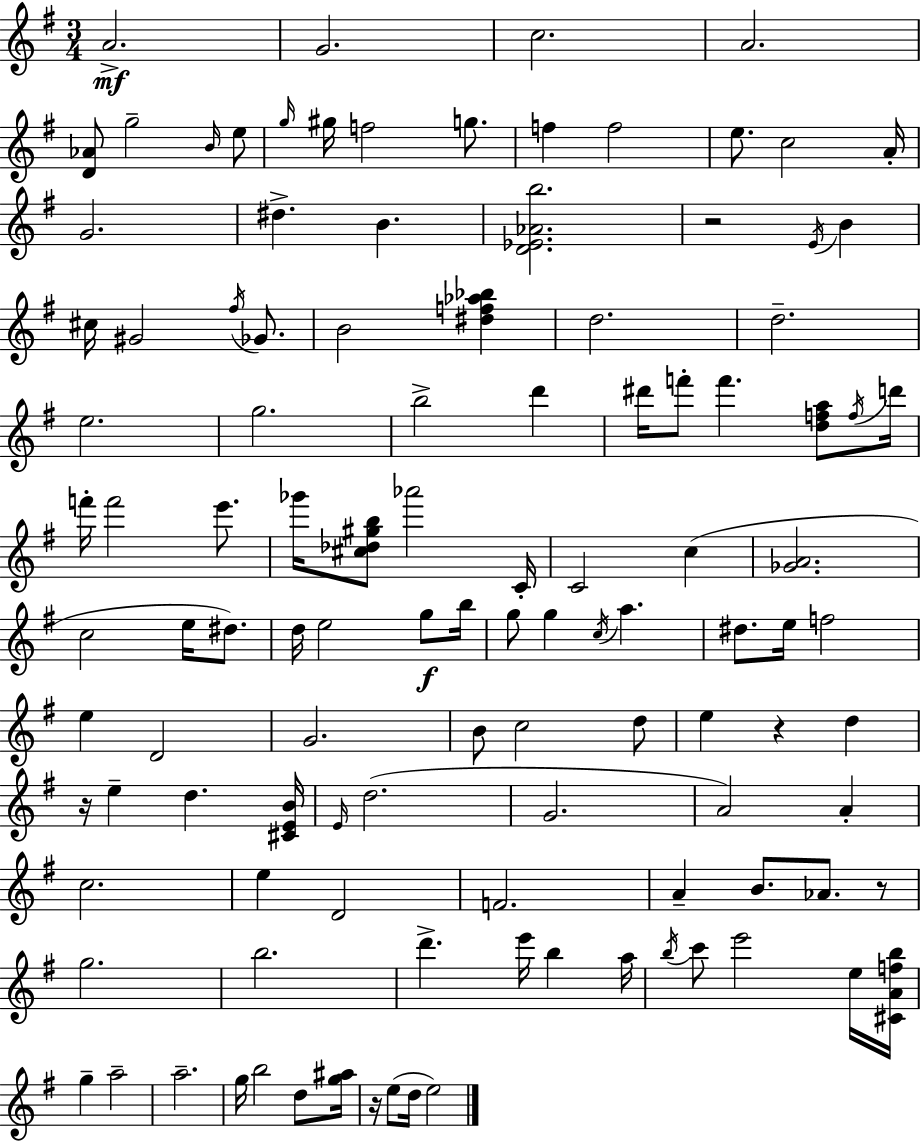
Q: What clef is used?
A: treble